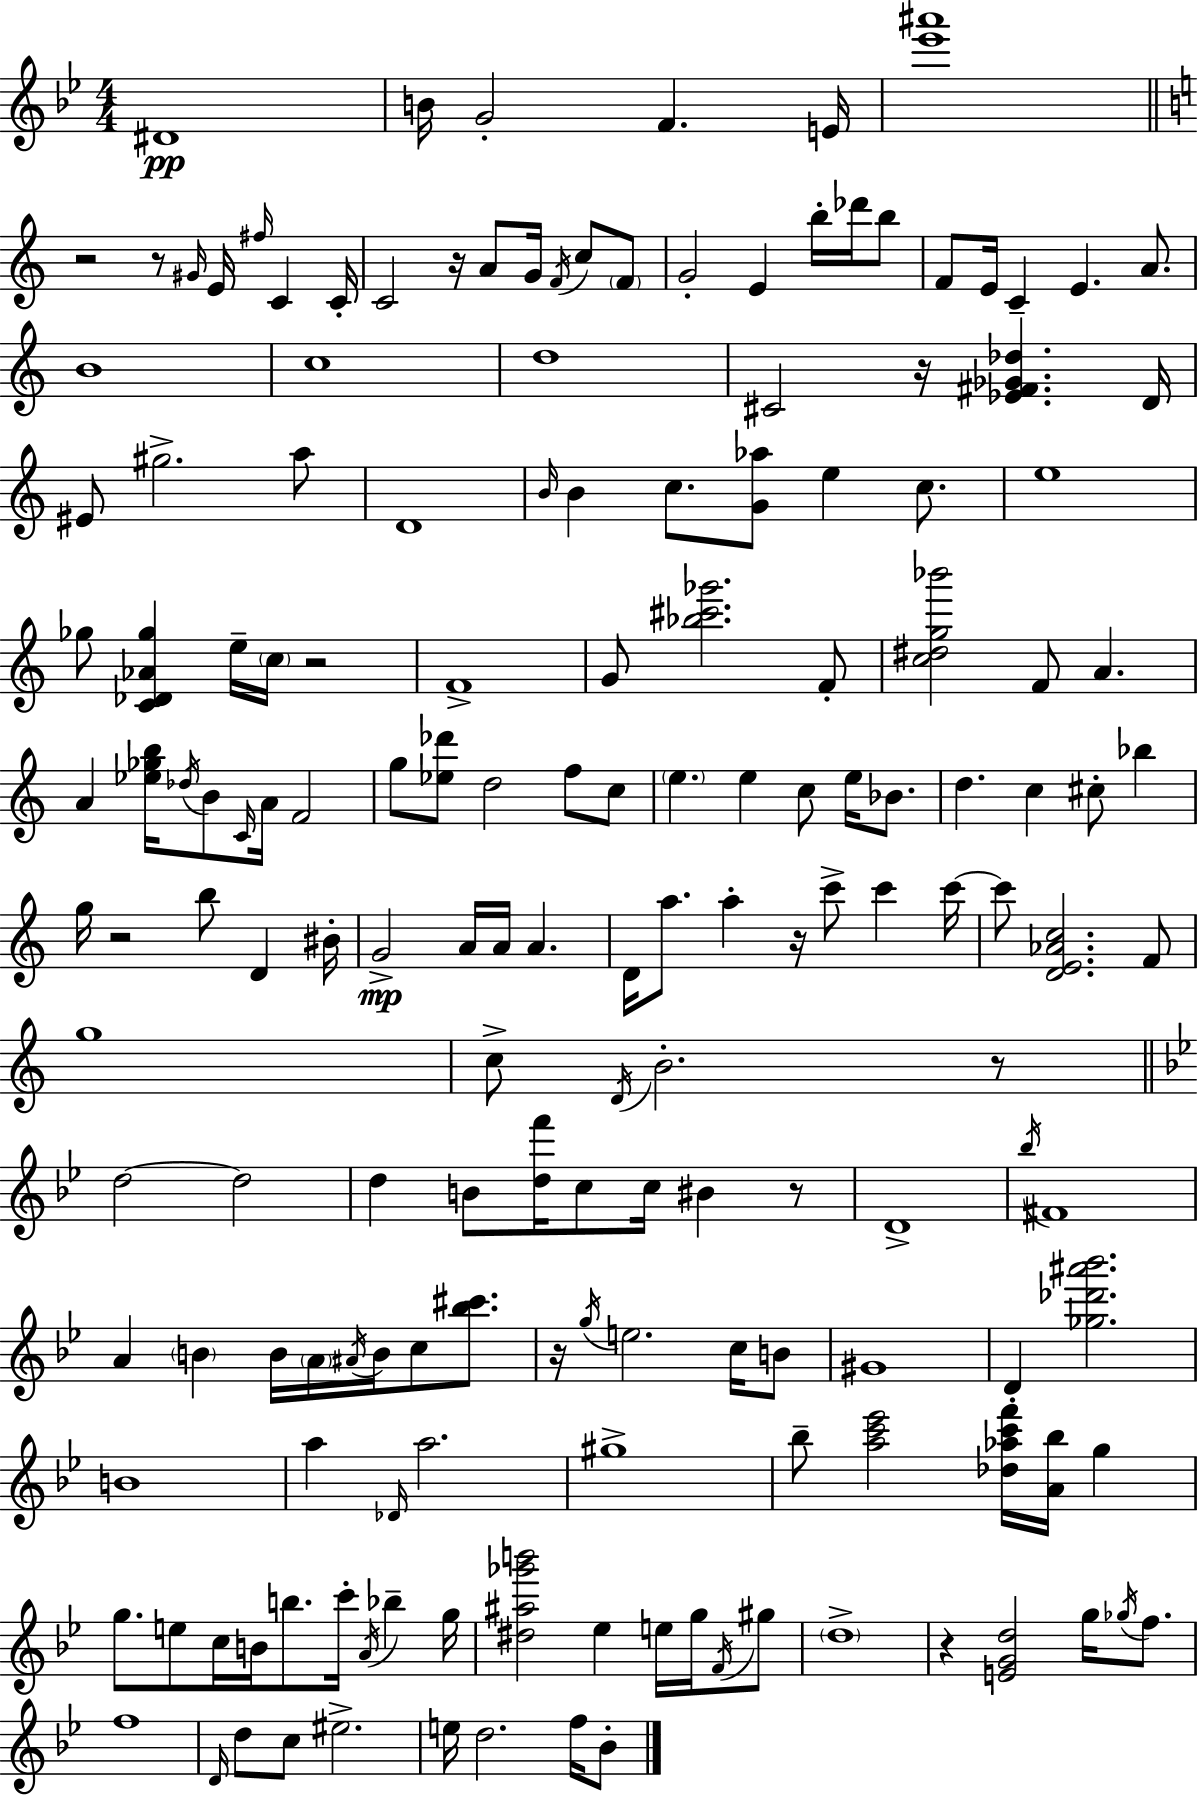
{
  \clef treble
  \numericTimeSignature
  \time 4/4
  \key bes \major
  dis'1\pp | b'16 g'2-. f'4. e'16 | <ees''' ais'''>1 | \bar "||" \break \key c \major r2 r8 \grace { gis'16 } e'16 \grace { fis''16 } c'4 c'16-. | c'2 r16 a'8 g'16 \acciaccatura { f'16 } c''8 \parenthesize f'8 | g'2-. e'4 b''16-. des'''16 b''8 | f'8 e'16 c'4-- e'4. a'8. | \break b'1 | c''1 | d''1 | cis'2 r16 <ees' fis' ges' des''>4. d'16 | \break eis'8 gis''2.-> a''8 | d'1 | \grace { b'16 } b'4 c''8. <g' aes''>8 e''4 c''8. | e''1 | \break ges''8 <c' des' aes' ges''>4 e''16-- \parenthesize c''16 r2 | f'1-> | g'8 <bes'' cis''' ges'''>2. f'8-. | <c'' dis'' g'' bes'''>2 f'8 a'4. | \break a'4 <ees'' ges'' b''>16 \acciaccatura { des''16 } b'8 \grace { c'16 } a'16 f'2 | g''8 <ees'' des'''>8 d''2 f''8 c''8 | \parenthesize e''4. e''4 c''8 e''16 bes'8. | d''4. c''4 cis''8-. bes''4 | \break g''16 r2 b''8 d'4 bis'16-. | g'2->\mp a'16 a'16 a'4. | d'16 a''8. a''4-. r16 c'''8-> c'''4 c'''16~ | c'''8 <d' e' aes' c''>2. f'8 | \break g''1 | c''8-> \acciaccatura { d'16 } b'2.-. r8 | \bar "||" \break \key bes \major d''2~ d''2 | d''4 b'8 <d'' f'''>16 c''8 c''16 bis'4 r8 | d'1-> | \acciaccatura { bes''16 } fis'1 | \break a'4 \parenthesize b'4 b'16 \parenthesize a'16 \acciaccatura { ais'16 } b'16 c''8 <bes'' cis'''>8. | r16 \acciaccatura { g''16 } e''2. c''16 b'8 | gis'1 | d'4-. <ges'' des''' ais''' bes'''>2. | \break b'1 | a''4 \grace { des'16 } a''2. | gis''1-> | bes''8-- <a'' c''' ees'''>2 <des'' aes'' c''' f'''>16 <a' bes''>16 g''4 | \break g''8. e''8 c''16 b'16 b''8. c'''16-. \acciaccatura { a'16 } bes''4-- g''16 | <dis'' ais'' ges''' b'''>2 ees''4 e''16 g''16 \acciaccatura { f'16 } gis''8 | \parenthesize d''1-> | r4 <e' g' d''>2 g''16 \acciaccatura { ges''16 } f''8. | \break f''1 | \grace { d'16 } d''8 c''8 eis''2.-> | e''16 d''2. f''16 bes'8-. | \bar "|."
}